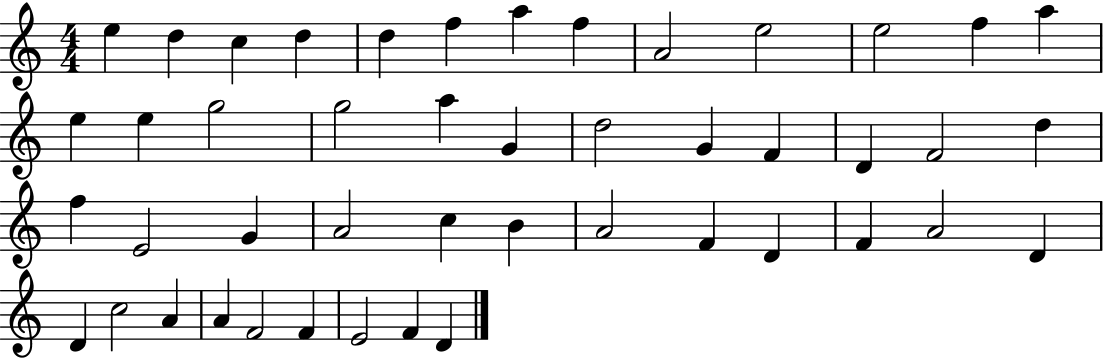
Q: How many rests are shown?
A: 0